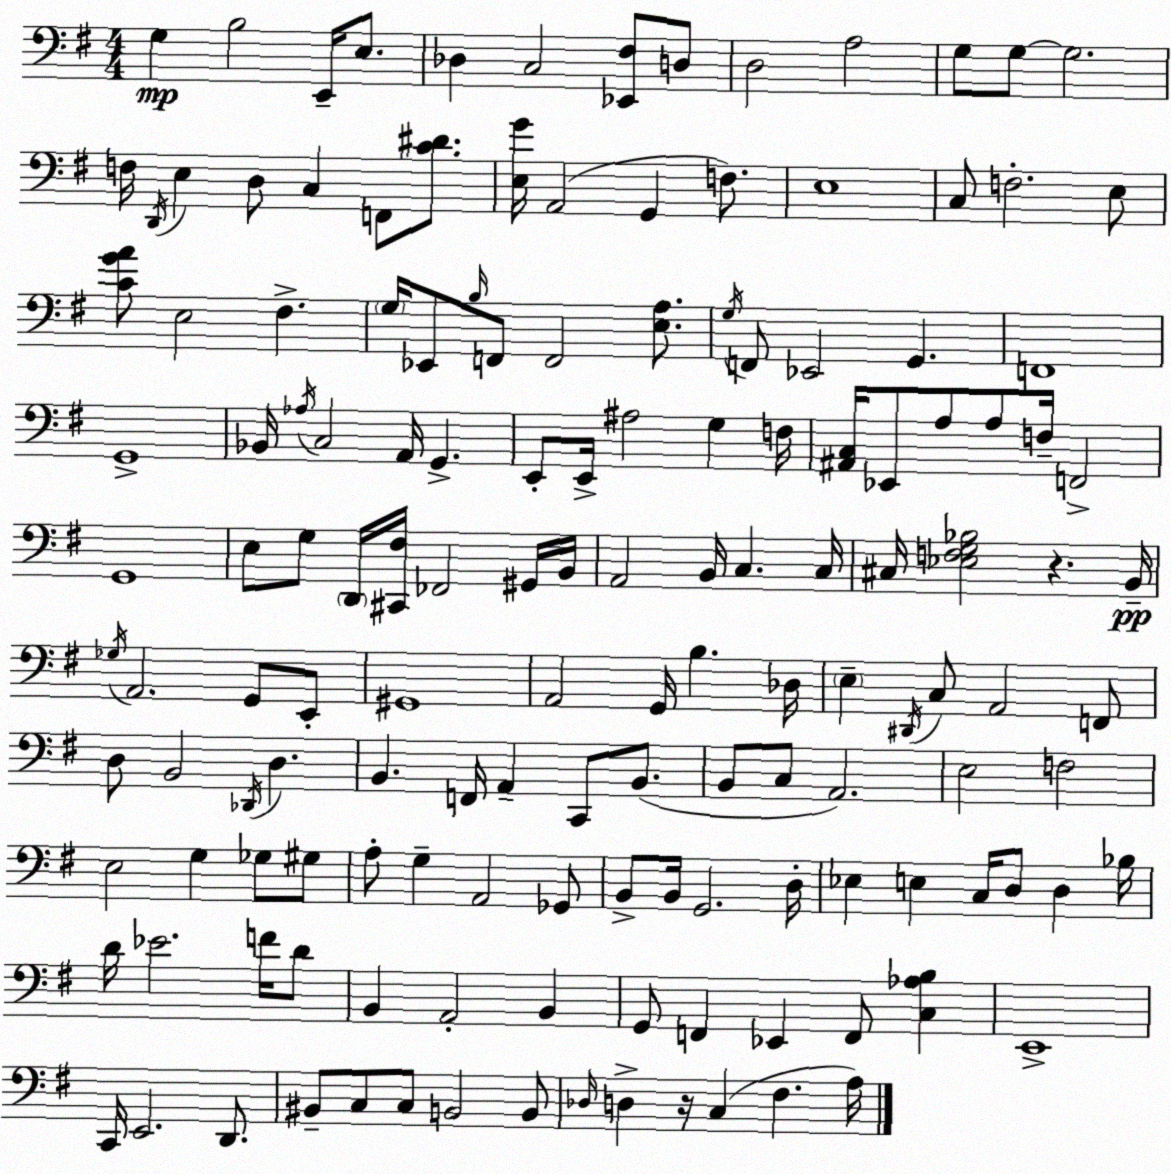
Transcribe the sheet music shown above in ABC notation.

X:1
T:
M:4/4
L:1/8
K:G clef=bass
!mp!G,2 B,4 !tenuto!E,,/2 E,3/2 | _D,2 C,4 [_E,,F,] =D, | D,4 A,4 | G, G,- G,6 |
=F,/2 {/D,,/2} E,2 D, C,2 =F,, [C^D]3/2 | [E,G]/2 (A,,4 G,,2 =F,3/2) | E,8 | C, .=F,6 E, |
[CGA] E,4 !accent!F,3 | G,/2 _E,, {B,/2} =F,, =F,,4 [=E,A,]3/2 | {/G,/2} =F,, _E,,4 G,,3 | =F,,8 |
!accent!G,,8 | _B,,/2 {/_A,/2} C,4 =A,,/2 !accent!G,,3 | .E,, !accent!E,,/2 ^A,4 G,2 =F,/2 | [^A,,C,]/2 _E,, =A, =A, !tenuto!=F,/2 !accent!=F,,4 |
G,,8 | E, G, D,,/2 [^C,,F,]/2 _F,,4 ^G,,/2 B,,/2 | A,,4 B,,/2 C,3 C,/2 | ^C,/2 [_E,=F,G,_B,]4 z3 !pp!!tenuto!=B,,/2 |
{/_G,/2} A,,6 =G,, .E,, | ^G,,8 | A,,4 G,,/2 B,3 _D,/2 | !tenuto!E,2 {/^D,,/2} C, A,,4 =F,, |
D, B,,4 {/_D,,/2} =D,3 | B,,3 =F,,/2 !tenuto!A,,2 C,, (B,,3/2 | B,, C, A,,6) | E,4 =F,4 |
E,4 G,2 _G, ^G, | .A, !tenuto!G,2 A,,4 _G,, | !accent!B,, B,,/2 G,,6 .D,/2 | _E,2 =E,2 C,/2 D, D,2 _B,/2 |
D/2 _E6 =F/2 D | B,,2 .A,,4 B,,2 | G,, =F,,2 _E,,2 =F,, [C,_A,B,]2 | !accent!E,,8 |
C,,/2 E,,6 D,,3/2 | !tenuto!^B,, C, C, =B,,4 =B,, | {_D,/2} !accent!=D,2 z/2 (C,2 F,3 A,/2) |]